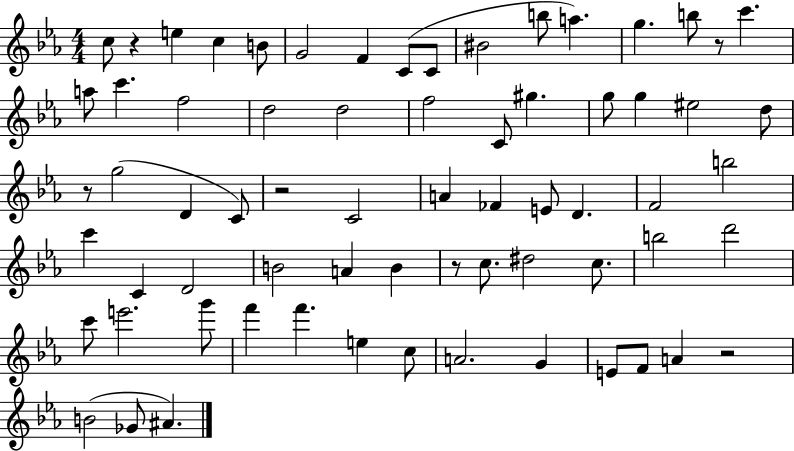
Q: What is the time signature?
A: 4/4